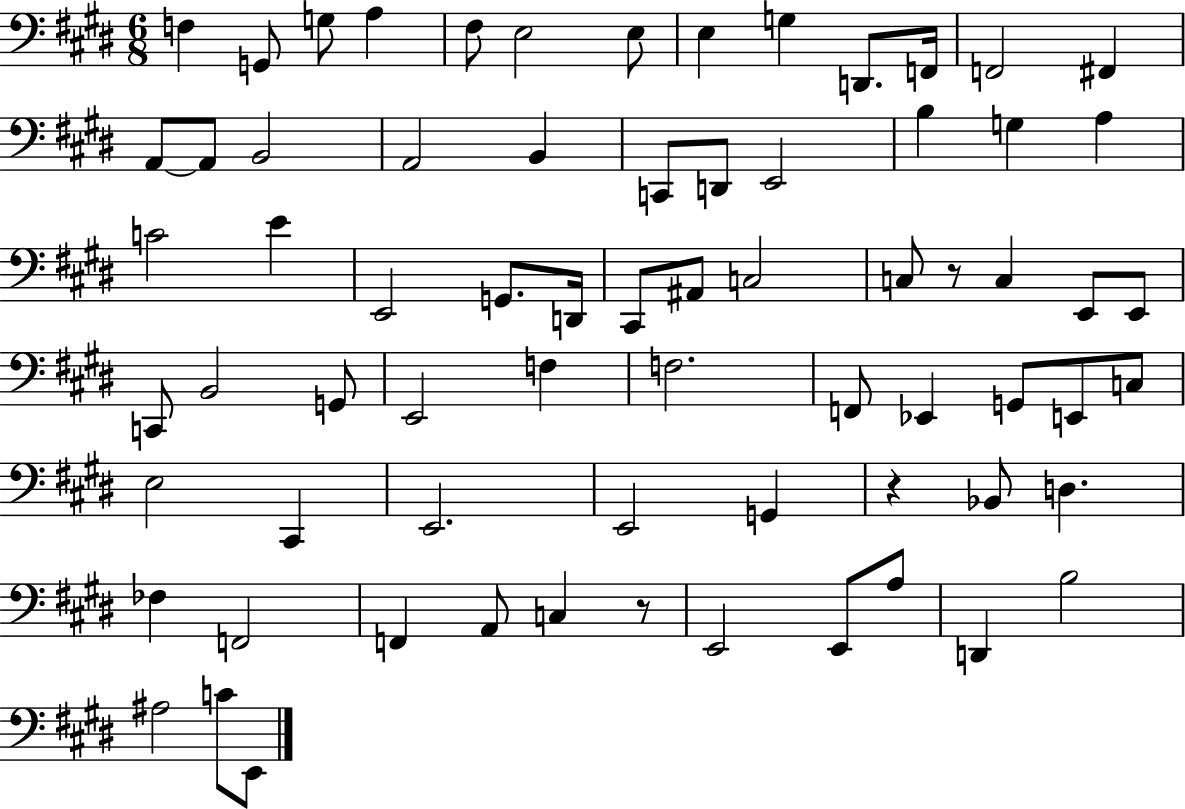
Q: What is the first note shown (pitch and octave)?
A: F3